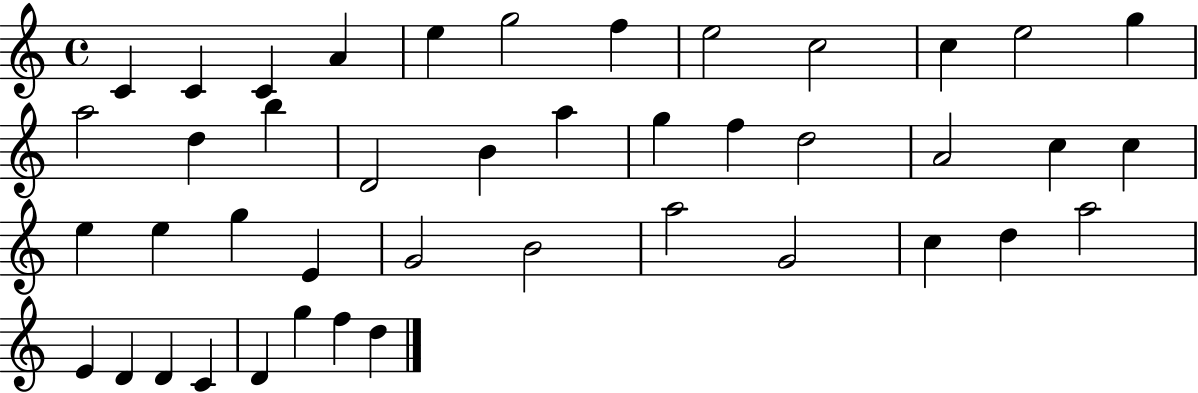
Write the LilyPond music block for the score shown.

{
  \clef treble
  \time 4/4
  \defaultTimeSignature
  \key c \major
  c'4 c'4 c'4 a'4 | e''4 g''2 f''4 | e''2 c''2 | c''4 e''2 g''4 | \break a''2 d''4 b''4 | d'2 b'4 a''4 | g''4 f''4 d''2 | a'2 c''4 c''4 | \break e''4 e''4 g''4 e'4 | g'2 b'2 | a''2 g'2 | c''4 d''4 a''2 | \break e'4 d'4 d'4 c'4 | d'4 g''4 f''4 d''4 | \bar "|."
}